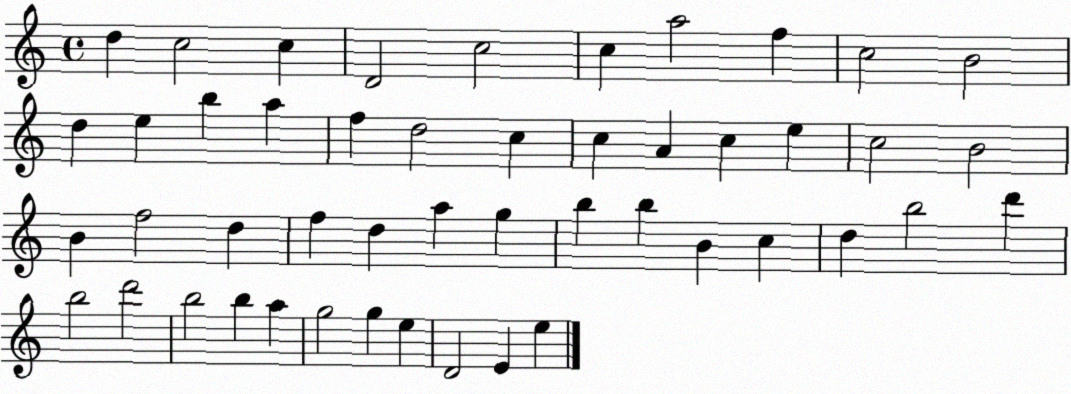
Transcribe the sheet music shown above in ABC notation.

X:1
T:
M:C
L:1/8
K:C
d2 c4 c2 | D4 c4 | c2 a4 f2 | c4 B4 |
d2 e2 b2 a2 | f2 d4 c2 | c2 A2 c2 e2 | c4 B4 |
B2 f4 d2 | f2 d2 a2 g2 | b2 b2 B2 c2 | d2 b4 d'2 |
b4 d'4 | b4 b2 a2 | g4 g2 e2 | D4 E2 e2 |]